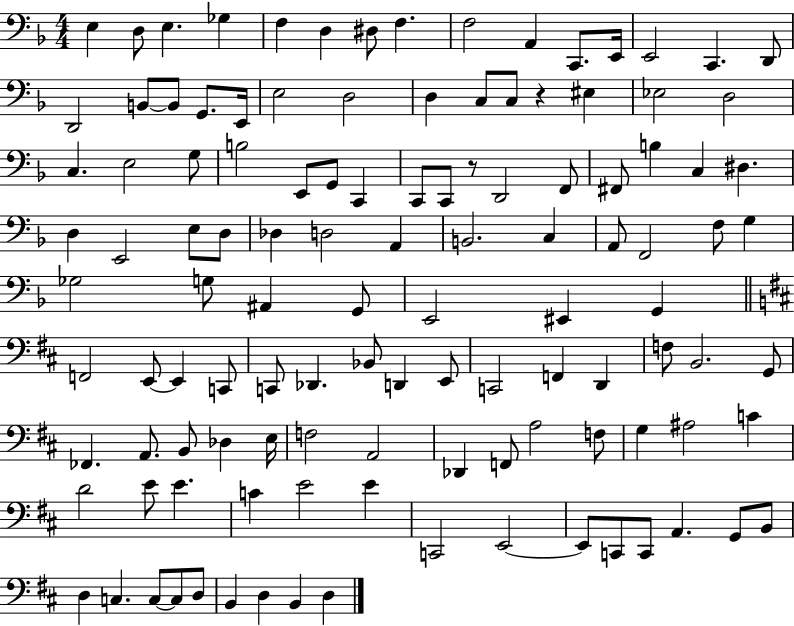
E3/q D3/e E3/q. Gb3/q F3/q D3/q D#3/e F3/q. F3/h A2/q C2/e. E2/s E2/h C2/q. D2/e D2/h B2/e B2/e G2/e. E2/s E3/h D3/h D3/q C3/e C3/e R/q E#3/q Eb3/h D3/h C3/q. E3/h G3/e B3/h E2/e G2/e C2/q C2/e C2/e R/e D2/h F2/e F#2/e B3/q C3/q D#3/q. D3/q E2/h E3/e D3/e Db3/q D3/h A2/q B2/h. C3/q A2/e F2/h F3/e G3/q Gb3/h G3/e A#2/q G2/e E2/h E#2/q G2/q F2/h E2/e E2/q C2/e C2/e Db2/q. Bb2/e D2/q E2/e C2/h F2/q D2/q F3/e B2/h. G2/e Fb2/q. A2/e. B2/e Db3/q E3/s F3/h A2/h Db2/q F2/e A3/h F3/e G3/q A#3/h C4/q D4/h E4/e E4/q. C4/q E4/h E4/q C2/h E2/h E2/e C2/e C2/e A2/q. G2/e B2/e D3/q C3/q. C3/e C3/e D3/e B2/q D3/q B2/q D3/q